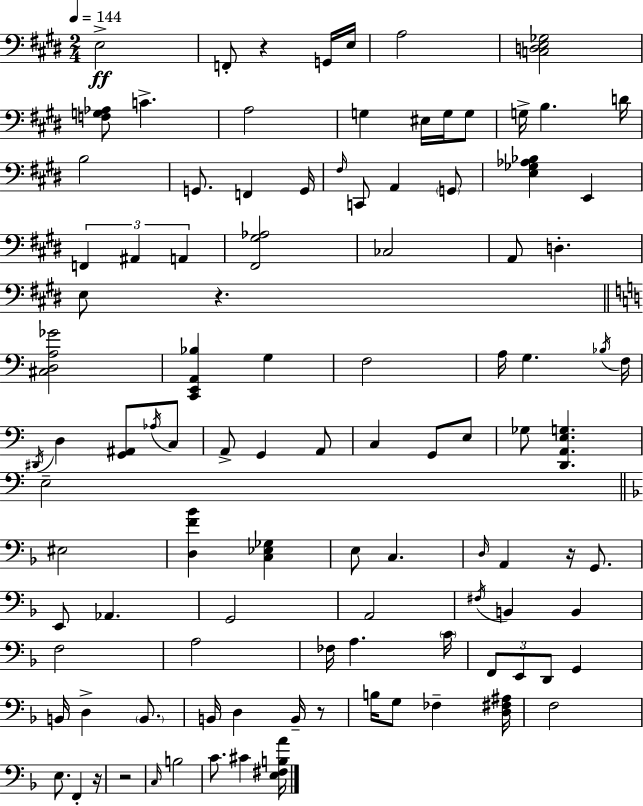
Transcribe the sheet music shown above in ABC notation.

X:1
T:
M:2/4
L:1/8
Q:1/4=144
K:E clef=bass
!ff!!accent!E,4 | .=F,, z2 =G,,/2 E,/2 | A,4 | [=C,=D,E,_G,]4 |
[=F,=G,_A,] !accent!=C3 | A,4 | =G,2 ^E,/2 =G,/2 =G, | !accent!=G,/2 B,3 =D/2 |
B,4 | =G,,3/2 =F,,2 =G,,/2 | {F,/2} =C,, A,,2 =G,, | [E,_G,_A,_B,]2 E,,2 |
(3=F,,2 ^A,,2 =A,,2 | [F,,G,_A,]4 | _C,4 | A,, .=D,3 |
E, z3 ||
K:C clef=bass
[^C,D,A,_G]4 | [C,,E,,A,,_B,]2 G,2 | F,4 | A,/2 G,3 {/_B,/2} F,/2 |
{/^D,,/2} =D,2 [G,,^A,,] {/_A,/2} C, | !accent!A,, G,,2 A,, | C,2 G,, E, | _G, [D,,A,,E,=G,]3 |
!tenuto!E,4 ||
K:F clef=bass
^E,4 | [D,FB]2 [C,_E,_G,]2 | E, C,3 | {D,/2} A,,2 z/2 G,,3/2 |
E,, _A,,3 | G,,4 | A,,4 | {/^F,/2} =B,,2 =B,,2 |
F,4 | A,4 | _F,/2 A,3 C/2 | (3F,, E,, D,, G,,2 |
=B,,/2 !accent!D,2 =B,,3/2 | =B,,/2 D,2 !tenuto!=B,,/2 z | =B,/2 G, !tenuto!_F,2 [D,^F,^A,]/2 | F,4 |
E,3/2 .F,,2 z/2 | z4 | {C,/2} =B,4 | C3/2 ^C2 [E,^F,=B,A]/2 |]